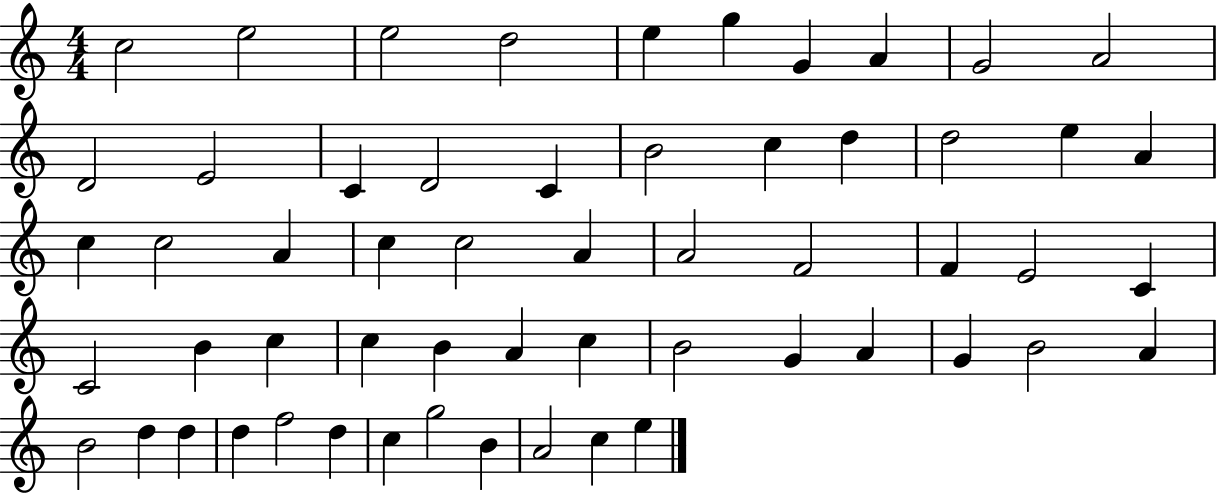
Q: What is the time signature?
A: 4/4